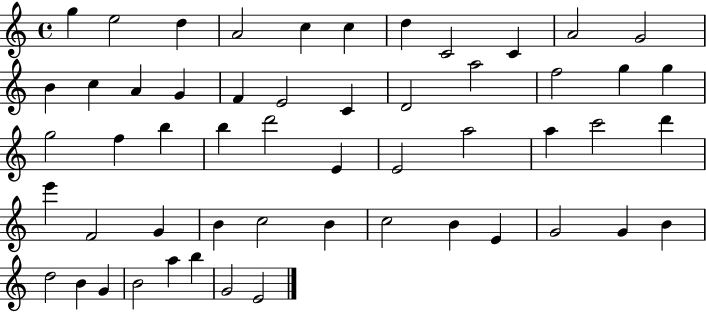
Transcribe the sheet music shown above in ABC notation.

X:1
T:
M:C
L:1/8
K:C
g2 e4 d2 | A4 c2 c2 | d2 C4 C2 | A4 G4 |
B2 c2 A2 G2 | F2 E4 C2 | D4 a4 | f4 g2 g2 |
g4 f2 b2 | b2 d'4 E2 | E4 a4 | a2 c'4 d'2 |
e'2 F4 G2 | B2 c4 B2 | c4 B2 E2 | G4 G2 B2 |
d4 B2 G2 | B4 a2 b2 | G4 E4 |]